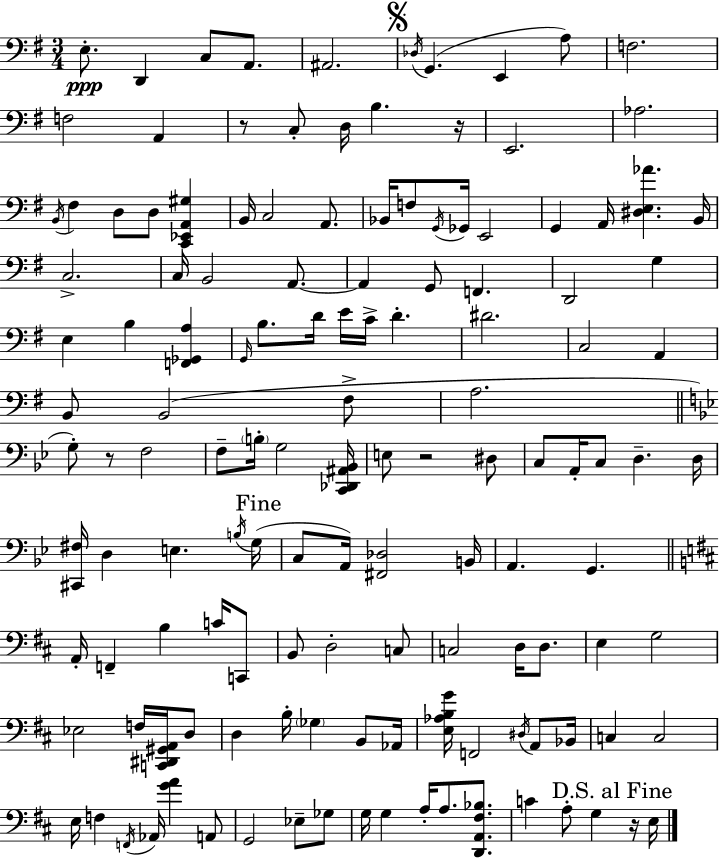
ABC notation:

X:1
T:
M:3/4
L:1/8
K:G clef=bass
!ppp!.E,3/2 D,,2 C, A,,3/2 | ^A,,6 !segno!| {/_D,/2} (G,,3 E,,2 A,) | =F,6 |
=F,4 A,,2 | z .C, D,/2 B,3 z/2 | E,,6 | _A,6 |
{/B,,/2} F,2 D, D, [C,,_E,,A,,^G,]2 | B,,/2 C,4 A,,3/2 | _B,,/2 =F, {/G,,/2} _G,,/2 E,,4 | G,,2 A,,/2 [^D,E,_A]3 B,,/2 |
!accent!C,6 | C,/2 B,,4 A,,3/2- | A,,2 G,, =F,,3 | D,,4 G,2 |
E,2 B,2 [=F,,_G,,A,]2 | {G,,/2} B,3/2 D/2 E/2 !accent!C/2 .D3 | ^D6 | C,4 A,,2 |
B,, (B,,4 !accent!F, | A,6 ||
K:Bb clef=bass
.G,) z F,4 | !tenuto!F, .=B,/2 G,4 [C,,_D,,^A,,_B,,]/2 | =E, z4 ^D, | C, .A,,/2 C, !tenuto!D,3 D,/2 |
[^C,,^F,]/2 D,2 =E,3 {/=B,/2} (G,/2 "^Fine"| C, A,,/2) [^F,,_D,]4 =B,,/2 | A,,3 G,,3 ||
K:D clef=bass
.A,,/2 !tenuto!=F,,2 B,2 =C/2 =C,, | B,, .D,4 =C, | =C,4 D,/2 D,3/2 | E,2 G,4 |
_E,4 =F,/2 [=C,,^D,,^G,,A,,]/2 =D, | D,2 .B,/2 _G,2 B,, _A,,/2 | [E,_A,B,G]/2 =F,,4 {/^D,/2} =A,, _B,,/2 | =C,2 =C,4 |
E,/2 =F,2 {/=F,,/2} _A,,/2 [G=A]2 =A,, | G,,4 !tenuto!_E, _G, | G,/2 G,2 .A,/2 A,3/2 [D,,A,,F,_B,]3/2 | =C2 .A, G,2 z/2 E,/2 "^D.S. al Fine"|]